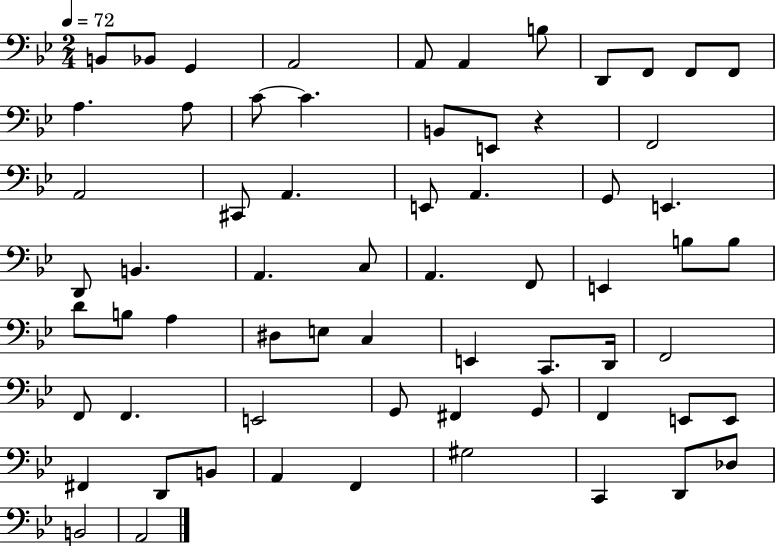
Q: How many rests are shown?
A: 1